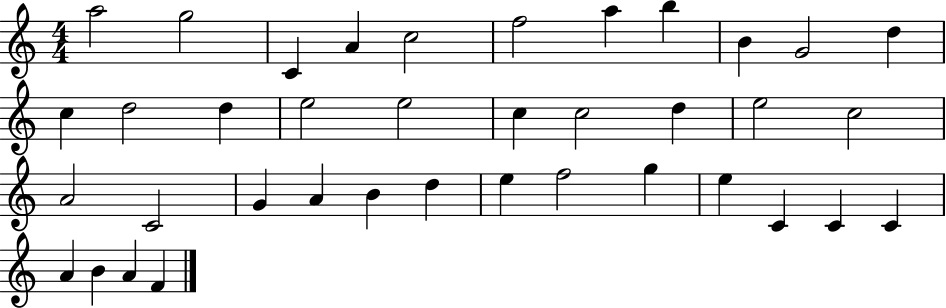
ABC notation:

X:1
T:
M:4/4
L:1/8
K:C
a4 g4 | C2 A2 c4 | f4 a2 b2 | B2 G4 d2 |
c2 d4 d2 | e4 e4 | c2 c4 d2 | e4 c4 |
A4 C4 | G2 A2 B2 d2 | e2 f4 g2 | e2 C2 C2 C2 |
A2 B2 A2 F2 |]